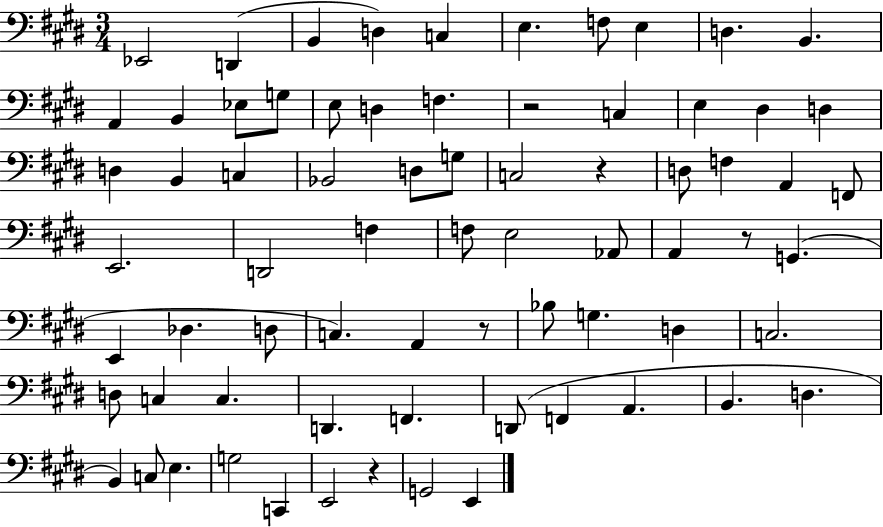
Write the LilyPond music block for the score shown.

{
  \clef bass
  \numericTimeSignature
  \time 3/4
  \key e \major
  ees,2 d,4( | b,4 d4) c4 | e4. f8 e4 | d4. b,4. | \break a,4 b,4 ees8 g8 | e8 d4 f4. | r2 c4 | e4 dis4 d4 | \break d4 b,4 c4 | bes,2 d8 g8 | c2 r4 | d8 f4 a,4 f,8 | \break e,2. | d,2 f4 | f8 e2 aes,8 | a,4 r8 g,4.( | \break e,4 des4. d8 | c4.) a,4 r8 | bes8 g4. d4 | c2. | \break d8 c4 c4. | d,4. f,4. | d,8( f,4 a,4. | b,4. d4. | \break b,4) c8 e4. | g2 c,4 | e,2 r4 | g,2 e,4 | \break \bar "|."
}